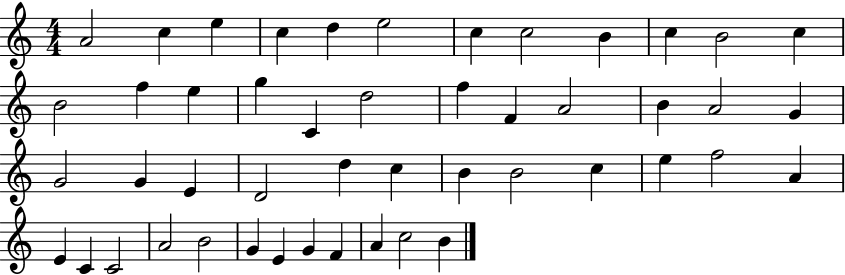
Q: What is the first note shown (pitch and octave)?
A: A4